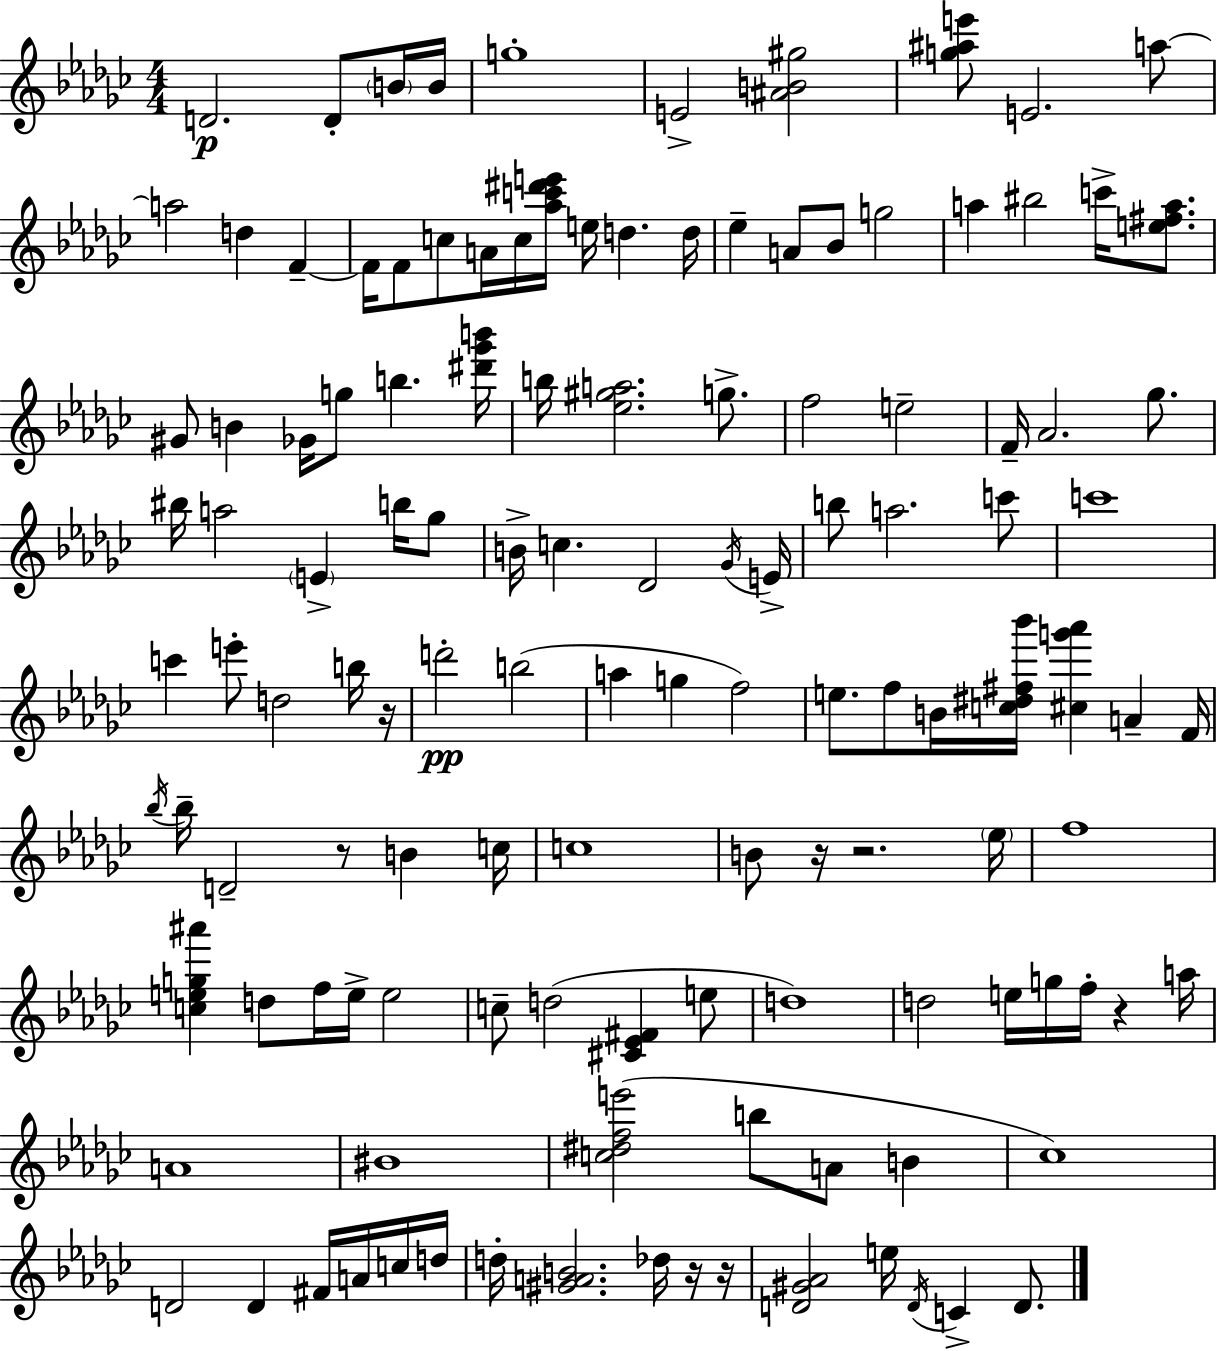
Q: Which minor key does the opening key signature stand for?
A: Eb minor